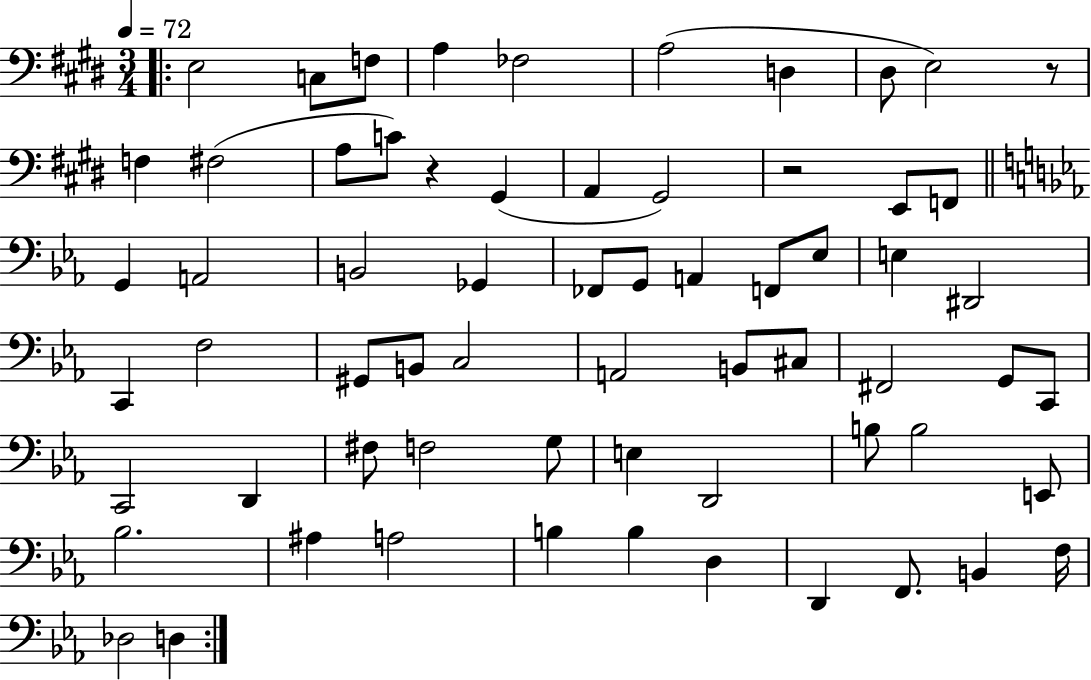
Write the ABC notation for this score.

X:1
T:
M:3/4
L:1/8
Q:1/4=72
K:E clef=bass
|: E,4 =C, =F, | A,2 _F,4 | (A,4 =D,2 | D, E,4) z |
=F,2 (^F,4 | A, =C) z2 (G,,2 | A,,2 G,,4) | z4 E,, =F,, ||
K:Cm clef=bass
G,,2 =A,,4 | =B,,4 _G,,2 | _F,, G,, =A,,2 =F,, E, | =E,2 ^D,,4 |
C,,2 F,4 | ^G,, =B,, C,4 | =A,,4 =B,, ^C, | ^F,,4 G,, C,, |
C,,4 D,,2 | ^F, =F,4 G, | =E,2 D,,4 | =B, =B,4 =E,, |
B,6 | ^A,2 =A,4 | =B,2 =B,2 D,2 | D,,2 F,,3/2 =B,,2 F,/2 |
_D,4 =D,2 :|